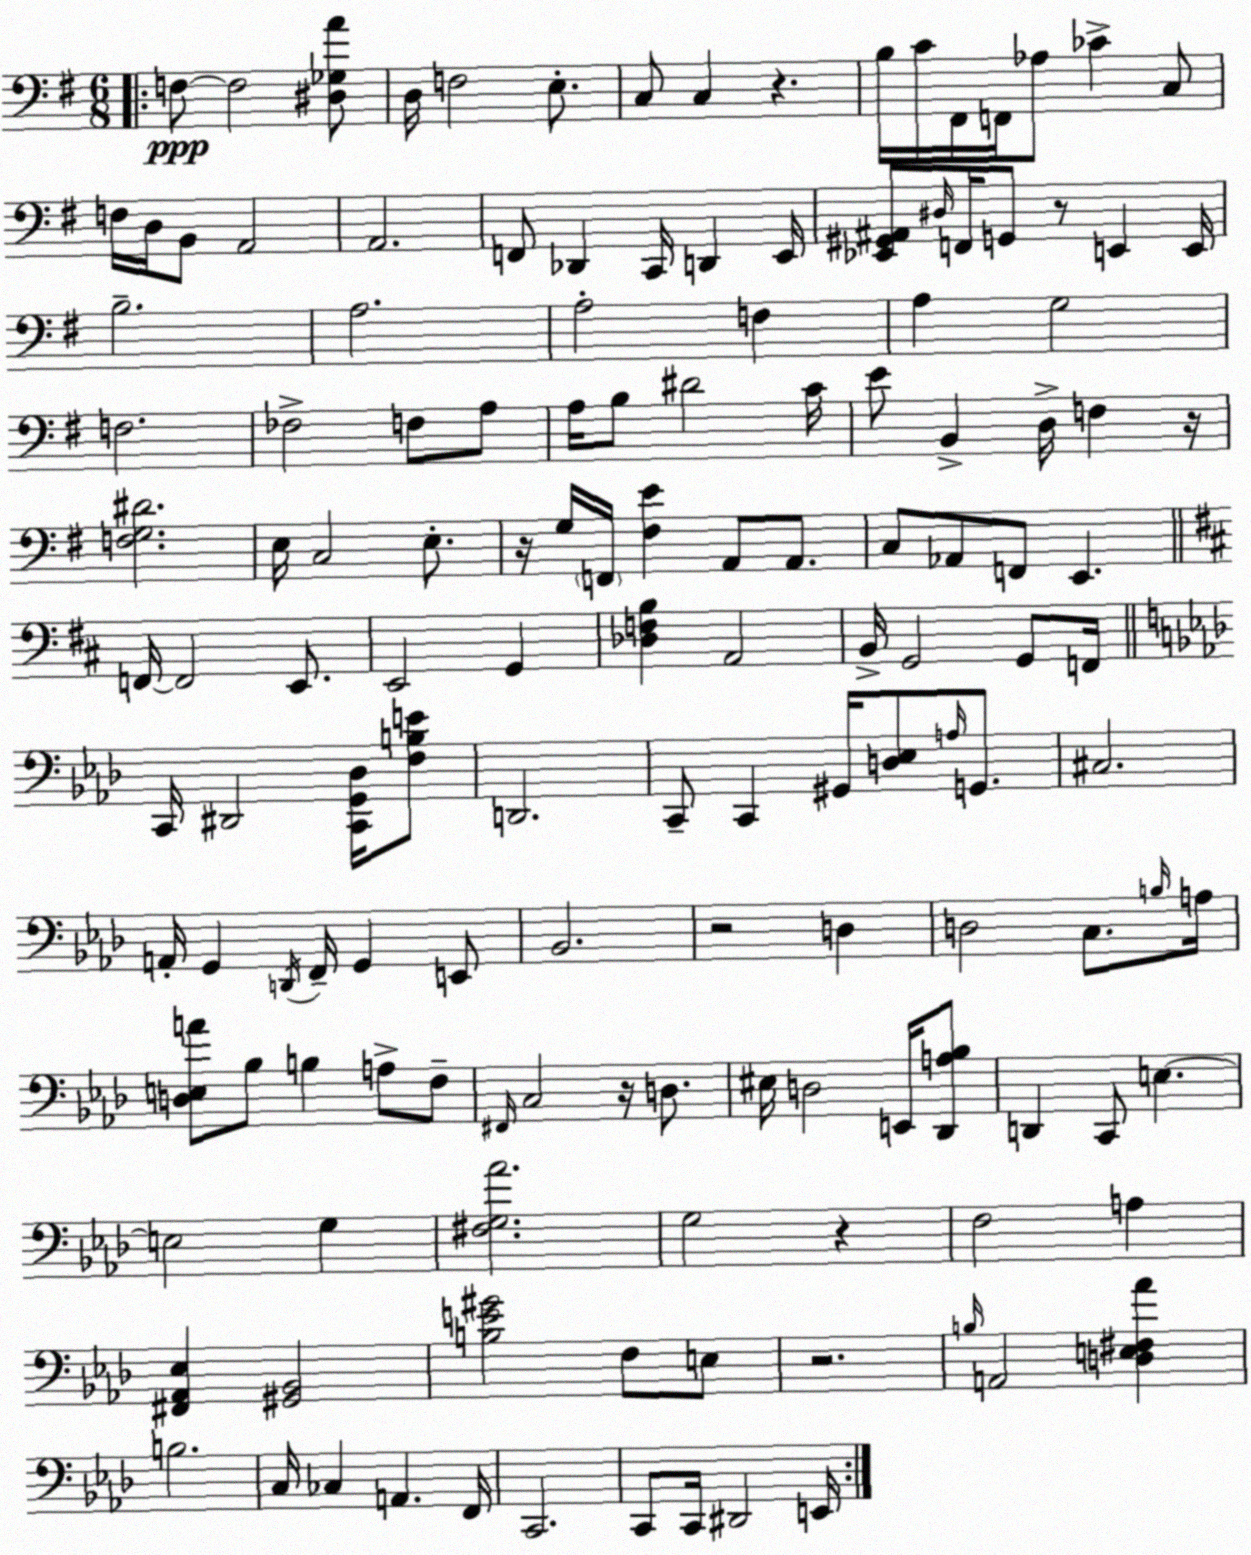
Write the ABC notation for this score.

X:1
T:
M:6/8
L:1/8
K:Em clef=bass
|: !ppp!=F,- =F,4 [^D,_G,A] | D,/2 =F,4 .E,3/2 | C, C,2 z3 | B,/2 C/2 F,,/2 =F,,/2 _A, !accent!_C2 =C, |
=F,/2 D,/2 B,, A,,4 | A,,6 | =F,, _D,,2 C,,/2 =D,,2 E,,/2 | [_E,,^G,,^A,,] {^D,/2} =F,,/2 =G,, z =E,,2 =E,,/2 |
!tenuto!B,6 | A,6 | .A,4 =F,2 | A,2 G,4 |
=F,6 | !accent!_F,4 =F, A, | A,/2 B, ^D4 C/2 | E !accent!B,,2 !accent!D,/2 =F,2 z/2 |
[=F,G,^D]6 | E,/2 C,4 .E,3/2 | z/2 G,/2 =F,,/2 [^F,E]2 A,, A,,3/2 | C, _A,, =F,, E,,3 ||
K:Bm clef=bass
=F,,/2- =F,,4 E,,3/2 | E,,4 G,,2 | [_D,=F,B,]2 A,,4 | !accent!B,,/2 G,,4 G,, =F,,/2 ||
K:Ab clef=bass
C,,/2 ^D,,4 [C,,G,,_D,]/2 [F,=B,=E] | =D,,6 | !tenuto!C,, C,,2 ^G,,/2 [=D,E,] {=A,/2} =G,,3/2 | ^C,6 |
.=A,,/2 G,,2 {/=D,,/2} !tenuto!F,,/2 G,,2 =E,, | B,,6 | z4 =D,2 | =D,4 C,3/2 {=B,/2} =A,/2 |
[=D,=E,=A] B, =B,2 !accent!=A, !tenuto!F, | {^F,,/2} C,4 z/2 =D,3/2 | ^E,/2 =D,4 =E,,/2 [_D,,=A,B,] | =D,,2 C,, =E,3- |
=E,4 G,2 | [^F,G,A]6 | G,4 z2 | F,4 =A,2 |
[^F,,A,,E,]2 [^G,,B,,]4 | [=B,=E^G]4 F, =E, | z6 | {=B,/2} =A,,4 [=D,=E,^F,_A]2 |
=B,6 | C,/2 _C,2 =A,,3 F,,/2 | C,,6 | C,, C,,/2 ^D,,4 =E,,/2 :|